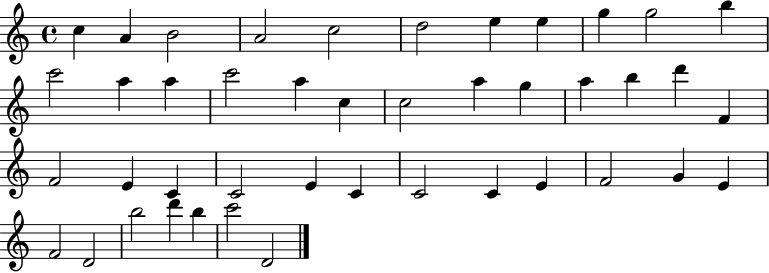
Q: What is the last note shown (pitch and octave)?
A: D4